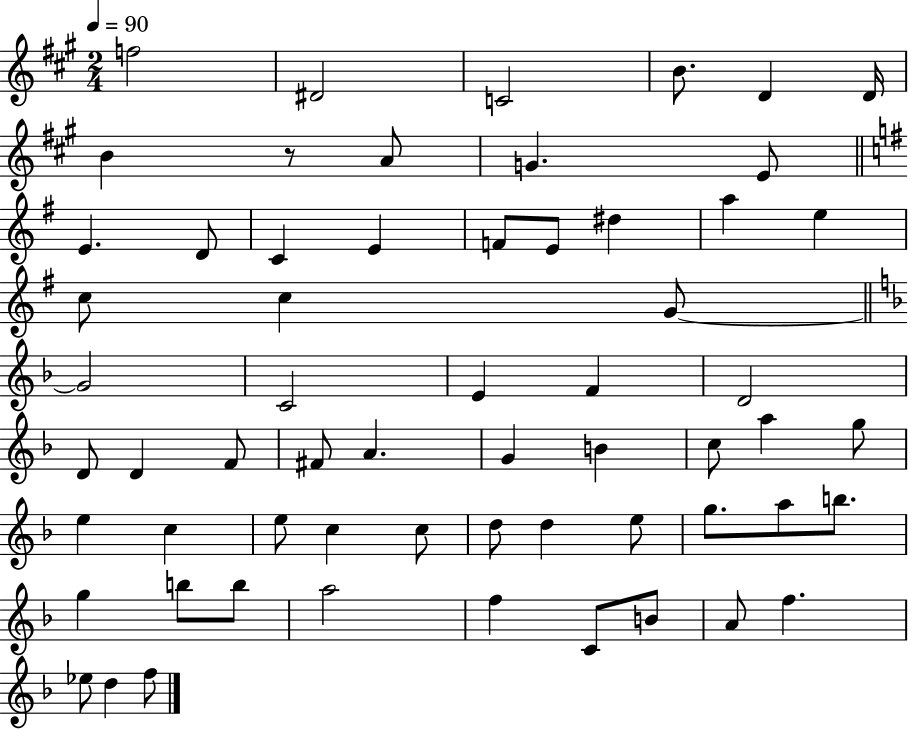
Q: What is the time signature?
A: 2/4